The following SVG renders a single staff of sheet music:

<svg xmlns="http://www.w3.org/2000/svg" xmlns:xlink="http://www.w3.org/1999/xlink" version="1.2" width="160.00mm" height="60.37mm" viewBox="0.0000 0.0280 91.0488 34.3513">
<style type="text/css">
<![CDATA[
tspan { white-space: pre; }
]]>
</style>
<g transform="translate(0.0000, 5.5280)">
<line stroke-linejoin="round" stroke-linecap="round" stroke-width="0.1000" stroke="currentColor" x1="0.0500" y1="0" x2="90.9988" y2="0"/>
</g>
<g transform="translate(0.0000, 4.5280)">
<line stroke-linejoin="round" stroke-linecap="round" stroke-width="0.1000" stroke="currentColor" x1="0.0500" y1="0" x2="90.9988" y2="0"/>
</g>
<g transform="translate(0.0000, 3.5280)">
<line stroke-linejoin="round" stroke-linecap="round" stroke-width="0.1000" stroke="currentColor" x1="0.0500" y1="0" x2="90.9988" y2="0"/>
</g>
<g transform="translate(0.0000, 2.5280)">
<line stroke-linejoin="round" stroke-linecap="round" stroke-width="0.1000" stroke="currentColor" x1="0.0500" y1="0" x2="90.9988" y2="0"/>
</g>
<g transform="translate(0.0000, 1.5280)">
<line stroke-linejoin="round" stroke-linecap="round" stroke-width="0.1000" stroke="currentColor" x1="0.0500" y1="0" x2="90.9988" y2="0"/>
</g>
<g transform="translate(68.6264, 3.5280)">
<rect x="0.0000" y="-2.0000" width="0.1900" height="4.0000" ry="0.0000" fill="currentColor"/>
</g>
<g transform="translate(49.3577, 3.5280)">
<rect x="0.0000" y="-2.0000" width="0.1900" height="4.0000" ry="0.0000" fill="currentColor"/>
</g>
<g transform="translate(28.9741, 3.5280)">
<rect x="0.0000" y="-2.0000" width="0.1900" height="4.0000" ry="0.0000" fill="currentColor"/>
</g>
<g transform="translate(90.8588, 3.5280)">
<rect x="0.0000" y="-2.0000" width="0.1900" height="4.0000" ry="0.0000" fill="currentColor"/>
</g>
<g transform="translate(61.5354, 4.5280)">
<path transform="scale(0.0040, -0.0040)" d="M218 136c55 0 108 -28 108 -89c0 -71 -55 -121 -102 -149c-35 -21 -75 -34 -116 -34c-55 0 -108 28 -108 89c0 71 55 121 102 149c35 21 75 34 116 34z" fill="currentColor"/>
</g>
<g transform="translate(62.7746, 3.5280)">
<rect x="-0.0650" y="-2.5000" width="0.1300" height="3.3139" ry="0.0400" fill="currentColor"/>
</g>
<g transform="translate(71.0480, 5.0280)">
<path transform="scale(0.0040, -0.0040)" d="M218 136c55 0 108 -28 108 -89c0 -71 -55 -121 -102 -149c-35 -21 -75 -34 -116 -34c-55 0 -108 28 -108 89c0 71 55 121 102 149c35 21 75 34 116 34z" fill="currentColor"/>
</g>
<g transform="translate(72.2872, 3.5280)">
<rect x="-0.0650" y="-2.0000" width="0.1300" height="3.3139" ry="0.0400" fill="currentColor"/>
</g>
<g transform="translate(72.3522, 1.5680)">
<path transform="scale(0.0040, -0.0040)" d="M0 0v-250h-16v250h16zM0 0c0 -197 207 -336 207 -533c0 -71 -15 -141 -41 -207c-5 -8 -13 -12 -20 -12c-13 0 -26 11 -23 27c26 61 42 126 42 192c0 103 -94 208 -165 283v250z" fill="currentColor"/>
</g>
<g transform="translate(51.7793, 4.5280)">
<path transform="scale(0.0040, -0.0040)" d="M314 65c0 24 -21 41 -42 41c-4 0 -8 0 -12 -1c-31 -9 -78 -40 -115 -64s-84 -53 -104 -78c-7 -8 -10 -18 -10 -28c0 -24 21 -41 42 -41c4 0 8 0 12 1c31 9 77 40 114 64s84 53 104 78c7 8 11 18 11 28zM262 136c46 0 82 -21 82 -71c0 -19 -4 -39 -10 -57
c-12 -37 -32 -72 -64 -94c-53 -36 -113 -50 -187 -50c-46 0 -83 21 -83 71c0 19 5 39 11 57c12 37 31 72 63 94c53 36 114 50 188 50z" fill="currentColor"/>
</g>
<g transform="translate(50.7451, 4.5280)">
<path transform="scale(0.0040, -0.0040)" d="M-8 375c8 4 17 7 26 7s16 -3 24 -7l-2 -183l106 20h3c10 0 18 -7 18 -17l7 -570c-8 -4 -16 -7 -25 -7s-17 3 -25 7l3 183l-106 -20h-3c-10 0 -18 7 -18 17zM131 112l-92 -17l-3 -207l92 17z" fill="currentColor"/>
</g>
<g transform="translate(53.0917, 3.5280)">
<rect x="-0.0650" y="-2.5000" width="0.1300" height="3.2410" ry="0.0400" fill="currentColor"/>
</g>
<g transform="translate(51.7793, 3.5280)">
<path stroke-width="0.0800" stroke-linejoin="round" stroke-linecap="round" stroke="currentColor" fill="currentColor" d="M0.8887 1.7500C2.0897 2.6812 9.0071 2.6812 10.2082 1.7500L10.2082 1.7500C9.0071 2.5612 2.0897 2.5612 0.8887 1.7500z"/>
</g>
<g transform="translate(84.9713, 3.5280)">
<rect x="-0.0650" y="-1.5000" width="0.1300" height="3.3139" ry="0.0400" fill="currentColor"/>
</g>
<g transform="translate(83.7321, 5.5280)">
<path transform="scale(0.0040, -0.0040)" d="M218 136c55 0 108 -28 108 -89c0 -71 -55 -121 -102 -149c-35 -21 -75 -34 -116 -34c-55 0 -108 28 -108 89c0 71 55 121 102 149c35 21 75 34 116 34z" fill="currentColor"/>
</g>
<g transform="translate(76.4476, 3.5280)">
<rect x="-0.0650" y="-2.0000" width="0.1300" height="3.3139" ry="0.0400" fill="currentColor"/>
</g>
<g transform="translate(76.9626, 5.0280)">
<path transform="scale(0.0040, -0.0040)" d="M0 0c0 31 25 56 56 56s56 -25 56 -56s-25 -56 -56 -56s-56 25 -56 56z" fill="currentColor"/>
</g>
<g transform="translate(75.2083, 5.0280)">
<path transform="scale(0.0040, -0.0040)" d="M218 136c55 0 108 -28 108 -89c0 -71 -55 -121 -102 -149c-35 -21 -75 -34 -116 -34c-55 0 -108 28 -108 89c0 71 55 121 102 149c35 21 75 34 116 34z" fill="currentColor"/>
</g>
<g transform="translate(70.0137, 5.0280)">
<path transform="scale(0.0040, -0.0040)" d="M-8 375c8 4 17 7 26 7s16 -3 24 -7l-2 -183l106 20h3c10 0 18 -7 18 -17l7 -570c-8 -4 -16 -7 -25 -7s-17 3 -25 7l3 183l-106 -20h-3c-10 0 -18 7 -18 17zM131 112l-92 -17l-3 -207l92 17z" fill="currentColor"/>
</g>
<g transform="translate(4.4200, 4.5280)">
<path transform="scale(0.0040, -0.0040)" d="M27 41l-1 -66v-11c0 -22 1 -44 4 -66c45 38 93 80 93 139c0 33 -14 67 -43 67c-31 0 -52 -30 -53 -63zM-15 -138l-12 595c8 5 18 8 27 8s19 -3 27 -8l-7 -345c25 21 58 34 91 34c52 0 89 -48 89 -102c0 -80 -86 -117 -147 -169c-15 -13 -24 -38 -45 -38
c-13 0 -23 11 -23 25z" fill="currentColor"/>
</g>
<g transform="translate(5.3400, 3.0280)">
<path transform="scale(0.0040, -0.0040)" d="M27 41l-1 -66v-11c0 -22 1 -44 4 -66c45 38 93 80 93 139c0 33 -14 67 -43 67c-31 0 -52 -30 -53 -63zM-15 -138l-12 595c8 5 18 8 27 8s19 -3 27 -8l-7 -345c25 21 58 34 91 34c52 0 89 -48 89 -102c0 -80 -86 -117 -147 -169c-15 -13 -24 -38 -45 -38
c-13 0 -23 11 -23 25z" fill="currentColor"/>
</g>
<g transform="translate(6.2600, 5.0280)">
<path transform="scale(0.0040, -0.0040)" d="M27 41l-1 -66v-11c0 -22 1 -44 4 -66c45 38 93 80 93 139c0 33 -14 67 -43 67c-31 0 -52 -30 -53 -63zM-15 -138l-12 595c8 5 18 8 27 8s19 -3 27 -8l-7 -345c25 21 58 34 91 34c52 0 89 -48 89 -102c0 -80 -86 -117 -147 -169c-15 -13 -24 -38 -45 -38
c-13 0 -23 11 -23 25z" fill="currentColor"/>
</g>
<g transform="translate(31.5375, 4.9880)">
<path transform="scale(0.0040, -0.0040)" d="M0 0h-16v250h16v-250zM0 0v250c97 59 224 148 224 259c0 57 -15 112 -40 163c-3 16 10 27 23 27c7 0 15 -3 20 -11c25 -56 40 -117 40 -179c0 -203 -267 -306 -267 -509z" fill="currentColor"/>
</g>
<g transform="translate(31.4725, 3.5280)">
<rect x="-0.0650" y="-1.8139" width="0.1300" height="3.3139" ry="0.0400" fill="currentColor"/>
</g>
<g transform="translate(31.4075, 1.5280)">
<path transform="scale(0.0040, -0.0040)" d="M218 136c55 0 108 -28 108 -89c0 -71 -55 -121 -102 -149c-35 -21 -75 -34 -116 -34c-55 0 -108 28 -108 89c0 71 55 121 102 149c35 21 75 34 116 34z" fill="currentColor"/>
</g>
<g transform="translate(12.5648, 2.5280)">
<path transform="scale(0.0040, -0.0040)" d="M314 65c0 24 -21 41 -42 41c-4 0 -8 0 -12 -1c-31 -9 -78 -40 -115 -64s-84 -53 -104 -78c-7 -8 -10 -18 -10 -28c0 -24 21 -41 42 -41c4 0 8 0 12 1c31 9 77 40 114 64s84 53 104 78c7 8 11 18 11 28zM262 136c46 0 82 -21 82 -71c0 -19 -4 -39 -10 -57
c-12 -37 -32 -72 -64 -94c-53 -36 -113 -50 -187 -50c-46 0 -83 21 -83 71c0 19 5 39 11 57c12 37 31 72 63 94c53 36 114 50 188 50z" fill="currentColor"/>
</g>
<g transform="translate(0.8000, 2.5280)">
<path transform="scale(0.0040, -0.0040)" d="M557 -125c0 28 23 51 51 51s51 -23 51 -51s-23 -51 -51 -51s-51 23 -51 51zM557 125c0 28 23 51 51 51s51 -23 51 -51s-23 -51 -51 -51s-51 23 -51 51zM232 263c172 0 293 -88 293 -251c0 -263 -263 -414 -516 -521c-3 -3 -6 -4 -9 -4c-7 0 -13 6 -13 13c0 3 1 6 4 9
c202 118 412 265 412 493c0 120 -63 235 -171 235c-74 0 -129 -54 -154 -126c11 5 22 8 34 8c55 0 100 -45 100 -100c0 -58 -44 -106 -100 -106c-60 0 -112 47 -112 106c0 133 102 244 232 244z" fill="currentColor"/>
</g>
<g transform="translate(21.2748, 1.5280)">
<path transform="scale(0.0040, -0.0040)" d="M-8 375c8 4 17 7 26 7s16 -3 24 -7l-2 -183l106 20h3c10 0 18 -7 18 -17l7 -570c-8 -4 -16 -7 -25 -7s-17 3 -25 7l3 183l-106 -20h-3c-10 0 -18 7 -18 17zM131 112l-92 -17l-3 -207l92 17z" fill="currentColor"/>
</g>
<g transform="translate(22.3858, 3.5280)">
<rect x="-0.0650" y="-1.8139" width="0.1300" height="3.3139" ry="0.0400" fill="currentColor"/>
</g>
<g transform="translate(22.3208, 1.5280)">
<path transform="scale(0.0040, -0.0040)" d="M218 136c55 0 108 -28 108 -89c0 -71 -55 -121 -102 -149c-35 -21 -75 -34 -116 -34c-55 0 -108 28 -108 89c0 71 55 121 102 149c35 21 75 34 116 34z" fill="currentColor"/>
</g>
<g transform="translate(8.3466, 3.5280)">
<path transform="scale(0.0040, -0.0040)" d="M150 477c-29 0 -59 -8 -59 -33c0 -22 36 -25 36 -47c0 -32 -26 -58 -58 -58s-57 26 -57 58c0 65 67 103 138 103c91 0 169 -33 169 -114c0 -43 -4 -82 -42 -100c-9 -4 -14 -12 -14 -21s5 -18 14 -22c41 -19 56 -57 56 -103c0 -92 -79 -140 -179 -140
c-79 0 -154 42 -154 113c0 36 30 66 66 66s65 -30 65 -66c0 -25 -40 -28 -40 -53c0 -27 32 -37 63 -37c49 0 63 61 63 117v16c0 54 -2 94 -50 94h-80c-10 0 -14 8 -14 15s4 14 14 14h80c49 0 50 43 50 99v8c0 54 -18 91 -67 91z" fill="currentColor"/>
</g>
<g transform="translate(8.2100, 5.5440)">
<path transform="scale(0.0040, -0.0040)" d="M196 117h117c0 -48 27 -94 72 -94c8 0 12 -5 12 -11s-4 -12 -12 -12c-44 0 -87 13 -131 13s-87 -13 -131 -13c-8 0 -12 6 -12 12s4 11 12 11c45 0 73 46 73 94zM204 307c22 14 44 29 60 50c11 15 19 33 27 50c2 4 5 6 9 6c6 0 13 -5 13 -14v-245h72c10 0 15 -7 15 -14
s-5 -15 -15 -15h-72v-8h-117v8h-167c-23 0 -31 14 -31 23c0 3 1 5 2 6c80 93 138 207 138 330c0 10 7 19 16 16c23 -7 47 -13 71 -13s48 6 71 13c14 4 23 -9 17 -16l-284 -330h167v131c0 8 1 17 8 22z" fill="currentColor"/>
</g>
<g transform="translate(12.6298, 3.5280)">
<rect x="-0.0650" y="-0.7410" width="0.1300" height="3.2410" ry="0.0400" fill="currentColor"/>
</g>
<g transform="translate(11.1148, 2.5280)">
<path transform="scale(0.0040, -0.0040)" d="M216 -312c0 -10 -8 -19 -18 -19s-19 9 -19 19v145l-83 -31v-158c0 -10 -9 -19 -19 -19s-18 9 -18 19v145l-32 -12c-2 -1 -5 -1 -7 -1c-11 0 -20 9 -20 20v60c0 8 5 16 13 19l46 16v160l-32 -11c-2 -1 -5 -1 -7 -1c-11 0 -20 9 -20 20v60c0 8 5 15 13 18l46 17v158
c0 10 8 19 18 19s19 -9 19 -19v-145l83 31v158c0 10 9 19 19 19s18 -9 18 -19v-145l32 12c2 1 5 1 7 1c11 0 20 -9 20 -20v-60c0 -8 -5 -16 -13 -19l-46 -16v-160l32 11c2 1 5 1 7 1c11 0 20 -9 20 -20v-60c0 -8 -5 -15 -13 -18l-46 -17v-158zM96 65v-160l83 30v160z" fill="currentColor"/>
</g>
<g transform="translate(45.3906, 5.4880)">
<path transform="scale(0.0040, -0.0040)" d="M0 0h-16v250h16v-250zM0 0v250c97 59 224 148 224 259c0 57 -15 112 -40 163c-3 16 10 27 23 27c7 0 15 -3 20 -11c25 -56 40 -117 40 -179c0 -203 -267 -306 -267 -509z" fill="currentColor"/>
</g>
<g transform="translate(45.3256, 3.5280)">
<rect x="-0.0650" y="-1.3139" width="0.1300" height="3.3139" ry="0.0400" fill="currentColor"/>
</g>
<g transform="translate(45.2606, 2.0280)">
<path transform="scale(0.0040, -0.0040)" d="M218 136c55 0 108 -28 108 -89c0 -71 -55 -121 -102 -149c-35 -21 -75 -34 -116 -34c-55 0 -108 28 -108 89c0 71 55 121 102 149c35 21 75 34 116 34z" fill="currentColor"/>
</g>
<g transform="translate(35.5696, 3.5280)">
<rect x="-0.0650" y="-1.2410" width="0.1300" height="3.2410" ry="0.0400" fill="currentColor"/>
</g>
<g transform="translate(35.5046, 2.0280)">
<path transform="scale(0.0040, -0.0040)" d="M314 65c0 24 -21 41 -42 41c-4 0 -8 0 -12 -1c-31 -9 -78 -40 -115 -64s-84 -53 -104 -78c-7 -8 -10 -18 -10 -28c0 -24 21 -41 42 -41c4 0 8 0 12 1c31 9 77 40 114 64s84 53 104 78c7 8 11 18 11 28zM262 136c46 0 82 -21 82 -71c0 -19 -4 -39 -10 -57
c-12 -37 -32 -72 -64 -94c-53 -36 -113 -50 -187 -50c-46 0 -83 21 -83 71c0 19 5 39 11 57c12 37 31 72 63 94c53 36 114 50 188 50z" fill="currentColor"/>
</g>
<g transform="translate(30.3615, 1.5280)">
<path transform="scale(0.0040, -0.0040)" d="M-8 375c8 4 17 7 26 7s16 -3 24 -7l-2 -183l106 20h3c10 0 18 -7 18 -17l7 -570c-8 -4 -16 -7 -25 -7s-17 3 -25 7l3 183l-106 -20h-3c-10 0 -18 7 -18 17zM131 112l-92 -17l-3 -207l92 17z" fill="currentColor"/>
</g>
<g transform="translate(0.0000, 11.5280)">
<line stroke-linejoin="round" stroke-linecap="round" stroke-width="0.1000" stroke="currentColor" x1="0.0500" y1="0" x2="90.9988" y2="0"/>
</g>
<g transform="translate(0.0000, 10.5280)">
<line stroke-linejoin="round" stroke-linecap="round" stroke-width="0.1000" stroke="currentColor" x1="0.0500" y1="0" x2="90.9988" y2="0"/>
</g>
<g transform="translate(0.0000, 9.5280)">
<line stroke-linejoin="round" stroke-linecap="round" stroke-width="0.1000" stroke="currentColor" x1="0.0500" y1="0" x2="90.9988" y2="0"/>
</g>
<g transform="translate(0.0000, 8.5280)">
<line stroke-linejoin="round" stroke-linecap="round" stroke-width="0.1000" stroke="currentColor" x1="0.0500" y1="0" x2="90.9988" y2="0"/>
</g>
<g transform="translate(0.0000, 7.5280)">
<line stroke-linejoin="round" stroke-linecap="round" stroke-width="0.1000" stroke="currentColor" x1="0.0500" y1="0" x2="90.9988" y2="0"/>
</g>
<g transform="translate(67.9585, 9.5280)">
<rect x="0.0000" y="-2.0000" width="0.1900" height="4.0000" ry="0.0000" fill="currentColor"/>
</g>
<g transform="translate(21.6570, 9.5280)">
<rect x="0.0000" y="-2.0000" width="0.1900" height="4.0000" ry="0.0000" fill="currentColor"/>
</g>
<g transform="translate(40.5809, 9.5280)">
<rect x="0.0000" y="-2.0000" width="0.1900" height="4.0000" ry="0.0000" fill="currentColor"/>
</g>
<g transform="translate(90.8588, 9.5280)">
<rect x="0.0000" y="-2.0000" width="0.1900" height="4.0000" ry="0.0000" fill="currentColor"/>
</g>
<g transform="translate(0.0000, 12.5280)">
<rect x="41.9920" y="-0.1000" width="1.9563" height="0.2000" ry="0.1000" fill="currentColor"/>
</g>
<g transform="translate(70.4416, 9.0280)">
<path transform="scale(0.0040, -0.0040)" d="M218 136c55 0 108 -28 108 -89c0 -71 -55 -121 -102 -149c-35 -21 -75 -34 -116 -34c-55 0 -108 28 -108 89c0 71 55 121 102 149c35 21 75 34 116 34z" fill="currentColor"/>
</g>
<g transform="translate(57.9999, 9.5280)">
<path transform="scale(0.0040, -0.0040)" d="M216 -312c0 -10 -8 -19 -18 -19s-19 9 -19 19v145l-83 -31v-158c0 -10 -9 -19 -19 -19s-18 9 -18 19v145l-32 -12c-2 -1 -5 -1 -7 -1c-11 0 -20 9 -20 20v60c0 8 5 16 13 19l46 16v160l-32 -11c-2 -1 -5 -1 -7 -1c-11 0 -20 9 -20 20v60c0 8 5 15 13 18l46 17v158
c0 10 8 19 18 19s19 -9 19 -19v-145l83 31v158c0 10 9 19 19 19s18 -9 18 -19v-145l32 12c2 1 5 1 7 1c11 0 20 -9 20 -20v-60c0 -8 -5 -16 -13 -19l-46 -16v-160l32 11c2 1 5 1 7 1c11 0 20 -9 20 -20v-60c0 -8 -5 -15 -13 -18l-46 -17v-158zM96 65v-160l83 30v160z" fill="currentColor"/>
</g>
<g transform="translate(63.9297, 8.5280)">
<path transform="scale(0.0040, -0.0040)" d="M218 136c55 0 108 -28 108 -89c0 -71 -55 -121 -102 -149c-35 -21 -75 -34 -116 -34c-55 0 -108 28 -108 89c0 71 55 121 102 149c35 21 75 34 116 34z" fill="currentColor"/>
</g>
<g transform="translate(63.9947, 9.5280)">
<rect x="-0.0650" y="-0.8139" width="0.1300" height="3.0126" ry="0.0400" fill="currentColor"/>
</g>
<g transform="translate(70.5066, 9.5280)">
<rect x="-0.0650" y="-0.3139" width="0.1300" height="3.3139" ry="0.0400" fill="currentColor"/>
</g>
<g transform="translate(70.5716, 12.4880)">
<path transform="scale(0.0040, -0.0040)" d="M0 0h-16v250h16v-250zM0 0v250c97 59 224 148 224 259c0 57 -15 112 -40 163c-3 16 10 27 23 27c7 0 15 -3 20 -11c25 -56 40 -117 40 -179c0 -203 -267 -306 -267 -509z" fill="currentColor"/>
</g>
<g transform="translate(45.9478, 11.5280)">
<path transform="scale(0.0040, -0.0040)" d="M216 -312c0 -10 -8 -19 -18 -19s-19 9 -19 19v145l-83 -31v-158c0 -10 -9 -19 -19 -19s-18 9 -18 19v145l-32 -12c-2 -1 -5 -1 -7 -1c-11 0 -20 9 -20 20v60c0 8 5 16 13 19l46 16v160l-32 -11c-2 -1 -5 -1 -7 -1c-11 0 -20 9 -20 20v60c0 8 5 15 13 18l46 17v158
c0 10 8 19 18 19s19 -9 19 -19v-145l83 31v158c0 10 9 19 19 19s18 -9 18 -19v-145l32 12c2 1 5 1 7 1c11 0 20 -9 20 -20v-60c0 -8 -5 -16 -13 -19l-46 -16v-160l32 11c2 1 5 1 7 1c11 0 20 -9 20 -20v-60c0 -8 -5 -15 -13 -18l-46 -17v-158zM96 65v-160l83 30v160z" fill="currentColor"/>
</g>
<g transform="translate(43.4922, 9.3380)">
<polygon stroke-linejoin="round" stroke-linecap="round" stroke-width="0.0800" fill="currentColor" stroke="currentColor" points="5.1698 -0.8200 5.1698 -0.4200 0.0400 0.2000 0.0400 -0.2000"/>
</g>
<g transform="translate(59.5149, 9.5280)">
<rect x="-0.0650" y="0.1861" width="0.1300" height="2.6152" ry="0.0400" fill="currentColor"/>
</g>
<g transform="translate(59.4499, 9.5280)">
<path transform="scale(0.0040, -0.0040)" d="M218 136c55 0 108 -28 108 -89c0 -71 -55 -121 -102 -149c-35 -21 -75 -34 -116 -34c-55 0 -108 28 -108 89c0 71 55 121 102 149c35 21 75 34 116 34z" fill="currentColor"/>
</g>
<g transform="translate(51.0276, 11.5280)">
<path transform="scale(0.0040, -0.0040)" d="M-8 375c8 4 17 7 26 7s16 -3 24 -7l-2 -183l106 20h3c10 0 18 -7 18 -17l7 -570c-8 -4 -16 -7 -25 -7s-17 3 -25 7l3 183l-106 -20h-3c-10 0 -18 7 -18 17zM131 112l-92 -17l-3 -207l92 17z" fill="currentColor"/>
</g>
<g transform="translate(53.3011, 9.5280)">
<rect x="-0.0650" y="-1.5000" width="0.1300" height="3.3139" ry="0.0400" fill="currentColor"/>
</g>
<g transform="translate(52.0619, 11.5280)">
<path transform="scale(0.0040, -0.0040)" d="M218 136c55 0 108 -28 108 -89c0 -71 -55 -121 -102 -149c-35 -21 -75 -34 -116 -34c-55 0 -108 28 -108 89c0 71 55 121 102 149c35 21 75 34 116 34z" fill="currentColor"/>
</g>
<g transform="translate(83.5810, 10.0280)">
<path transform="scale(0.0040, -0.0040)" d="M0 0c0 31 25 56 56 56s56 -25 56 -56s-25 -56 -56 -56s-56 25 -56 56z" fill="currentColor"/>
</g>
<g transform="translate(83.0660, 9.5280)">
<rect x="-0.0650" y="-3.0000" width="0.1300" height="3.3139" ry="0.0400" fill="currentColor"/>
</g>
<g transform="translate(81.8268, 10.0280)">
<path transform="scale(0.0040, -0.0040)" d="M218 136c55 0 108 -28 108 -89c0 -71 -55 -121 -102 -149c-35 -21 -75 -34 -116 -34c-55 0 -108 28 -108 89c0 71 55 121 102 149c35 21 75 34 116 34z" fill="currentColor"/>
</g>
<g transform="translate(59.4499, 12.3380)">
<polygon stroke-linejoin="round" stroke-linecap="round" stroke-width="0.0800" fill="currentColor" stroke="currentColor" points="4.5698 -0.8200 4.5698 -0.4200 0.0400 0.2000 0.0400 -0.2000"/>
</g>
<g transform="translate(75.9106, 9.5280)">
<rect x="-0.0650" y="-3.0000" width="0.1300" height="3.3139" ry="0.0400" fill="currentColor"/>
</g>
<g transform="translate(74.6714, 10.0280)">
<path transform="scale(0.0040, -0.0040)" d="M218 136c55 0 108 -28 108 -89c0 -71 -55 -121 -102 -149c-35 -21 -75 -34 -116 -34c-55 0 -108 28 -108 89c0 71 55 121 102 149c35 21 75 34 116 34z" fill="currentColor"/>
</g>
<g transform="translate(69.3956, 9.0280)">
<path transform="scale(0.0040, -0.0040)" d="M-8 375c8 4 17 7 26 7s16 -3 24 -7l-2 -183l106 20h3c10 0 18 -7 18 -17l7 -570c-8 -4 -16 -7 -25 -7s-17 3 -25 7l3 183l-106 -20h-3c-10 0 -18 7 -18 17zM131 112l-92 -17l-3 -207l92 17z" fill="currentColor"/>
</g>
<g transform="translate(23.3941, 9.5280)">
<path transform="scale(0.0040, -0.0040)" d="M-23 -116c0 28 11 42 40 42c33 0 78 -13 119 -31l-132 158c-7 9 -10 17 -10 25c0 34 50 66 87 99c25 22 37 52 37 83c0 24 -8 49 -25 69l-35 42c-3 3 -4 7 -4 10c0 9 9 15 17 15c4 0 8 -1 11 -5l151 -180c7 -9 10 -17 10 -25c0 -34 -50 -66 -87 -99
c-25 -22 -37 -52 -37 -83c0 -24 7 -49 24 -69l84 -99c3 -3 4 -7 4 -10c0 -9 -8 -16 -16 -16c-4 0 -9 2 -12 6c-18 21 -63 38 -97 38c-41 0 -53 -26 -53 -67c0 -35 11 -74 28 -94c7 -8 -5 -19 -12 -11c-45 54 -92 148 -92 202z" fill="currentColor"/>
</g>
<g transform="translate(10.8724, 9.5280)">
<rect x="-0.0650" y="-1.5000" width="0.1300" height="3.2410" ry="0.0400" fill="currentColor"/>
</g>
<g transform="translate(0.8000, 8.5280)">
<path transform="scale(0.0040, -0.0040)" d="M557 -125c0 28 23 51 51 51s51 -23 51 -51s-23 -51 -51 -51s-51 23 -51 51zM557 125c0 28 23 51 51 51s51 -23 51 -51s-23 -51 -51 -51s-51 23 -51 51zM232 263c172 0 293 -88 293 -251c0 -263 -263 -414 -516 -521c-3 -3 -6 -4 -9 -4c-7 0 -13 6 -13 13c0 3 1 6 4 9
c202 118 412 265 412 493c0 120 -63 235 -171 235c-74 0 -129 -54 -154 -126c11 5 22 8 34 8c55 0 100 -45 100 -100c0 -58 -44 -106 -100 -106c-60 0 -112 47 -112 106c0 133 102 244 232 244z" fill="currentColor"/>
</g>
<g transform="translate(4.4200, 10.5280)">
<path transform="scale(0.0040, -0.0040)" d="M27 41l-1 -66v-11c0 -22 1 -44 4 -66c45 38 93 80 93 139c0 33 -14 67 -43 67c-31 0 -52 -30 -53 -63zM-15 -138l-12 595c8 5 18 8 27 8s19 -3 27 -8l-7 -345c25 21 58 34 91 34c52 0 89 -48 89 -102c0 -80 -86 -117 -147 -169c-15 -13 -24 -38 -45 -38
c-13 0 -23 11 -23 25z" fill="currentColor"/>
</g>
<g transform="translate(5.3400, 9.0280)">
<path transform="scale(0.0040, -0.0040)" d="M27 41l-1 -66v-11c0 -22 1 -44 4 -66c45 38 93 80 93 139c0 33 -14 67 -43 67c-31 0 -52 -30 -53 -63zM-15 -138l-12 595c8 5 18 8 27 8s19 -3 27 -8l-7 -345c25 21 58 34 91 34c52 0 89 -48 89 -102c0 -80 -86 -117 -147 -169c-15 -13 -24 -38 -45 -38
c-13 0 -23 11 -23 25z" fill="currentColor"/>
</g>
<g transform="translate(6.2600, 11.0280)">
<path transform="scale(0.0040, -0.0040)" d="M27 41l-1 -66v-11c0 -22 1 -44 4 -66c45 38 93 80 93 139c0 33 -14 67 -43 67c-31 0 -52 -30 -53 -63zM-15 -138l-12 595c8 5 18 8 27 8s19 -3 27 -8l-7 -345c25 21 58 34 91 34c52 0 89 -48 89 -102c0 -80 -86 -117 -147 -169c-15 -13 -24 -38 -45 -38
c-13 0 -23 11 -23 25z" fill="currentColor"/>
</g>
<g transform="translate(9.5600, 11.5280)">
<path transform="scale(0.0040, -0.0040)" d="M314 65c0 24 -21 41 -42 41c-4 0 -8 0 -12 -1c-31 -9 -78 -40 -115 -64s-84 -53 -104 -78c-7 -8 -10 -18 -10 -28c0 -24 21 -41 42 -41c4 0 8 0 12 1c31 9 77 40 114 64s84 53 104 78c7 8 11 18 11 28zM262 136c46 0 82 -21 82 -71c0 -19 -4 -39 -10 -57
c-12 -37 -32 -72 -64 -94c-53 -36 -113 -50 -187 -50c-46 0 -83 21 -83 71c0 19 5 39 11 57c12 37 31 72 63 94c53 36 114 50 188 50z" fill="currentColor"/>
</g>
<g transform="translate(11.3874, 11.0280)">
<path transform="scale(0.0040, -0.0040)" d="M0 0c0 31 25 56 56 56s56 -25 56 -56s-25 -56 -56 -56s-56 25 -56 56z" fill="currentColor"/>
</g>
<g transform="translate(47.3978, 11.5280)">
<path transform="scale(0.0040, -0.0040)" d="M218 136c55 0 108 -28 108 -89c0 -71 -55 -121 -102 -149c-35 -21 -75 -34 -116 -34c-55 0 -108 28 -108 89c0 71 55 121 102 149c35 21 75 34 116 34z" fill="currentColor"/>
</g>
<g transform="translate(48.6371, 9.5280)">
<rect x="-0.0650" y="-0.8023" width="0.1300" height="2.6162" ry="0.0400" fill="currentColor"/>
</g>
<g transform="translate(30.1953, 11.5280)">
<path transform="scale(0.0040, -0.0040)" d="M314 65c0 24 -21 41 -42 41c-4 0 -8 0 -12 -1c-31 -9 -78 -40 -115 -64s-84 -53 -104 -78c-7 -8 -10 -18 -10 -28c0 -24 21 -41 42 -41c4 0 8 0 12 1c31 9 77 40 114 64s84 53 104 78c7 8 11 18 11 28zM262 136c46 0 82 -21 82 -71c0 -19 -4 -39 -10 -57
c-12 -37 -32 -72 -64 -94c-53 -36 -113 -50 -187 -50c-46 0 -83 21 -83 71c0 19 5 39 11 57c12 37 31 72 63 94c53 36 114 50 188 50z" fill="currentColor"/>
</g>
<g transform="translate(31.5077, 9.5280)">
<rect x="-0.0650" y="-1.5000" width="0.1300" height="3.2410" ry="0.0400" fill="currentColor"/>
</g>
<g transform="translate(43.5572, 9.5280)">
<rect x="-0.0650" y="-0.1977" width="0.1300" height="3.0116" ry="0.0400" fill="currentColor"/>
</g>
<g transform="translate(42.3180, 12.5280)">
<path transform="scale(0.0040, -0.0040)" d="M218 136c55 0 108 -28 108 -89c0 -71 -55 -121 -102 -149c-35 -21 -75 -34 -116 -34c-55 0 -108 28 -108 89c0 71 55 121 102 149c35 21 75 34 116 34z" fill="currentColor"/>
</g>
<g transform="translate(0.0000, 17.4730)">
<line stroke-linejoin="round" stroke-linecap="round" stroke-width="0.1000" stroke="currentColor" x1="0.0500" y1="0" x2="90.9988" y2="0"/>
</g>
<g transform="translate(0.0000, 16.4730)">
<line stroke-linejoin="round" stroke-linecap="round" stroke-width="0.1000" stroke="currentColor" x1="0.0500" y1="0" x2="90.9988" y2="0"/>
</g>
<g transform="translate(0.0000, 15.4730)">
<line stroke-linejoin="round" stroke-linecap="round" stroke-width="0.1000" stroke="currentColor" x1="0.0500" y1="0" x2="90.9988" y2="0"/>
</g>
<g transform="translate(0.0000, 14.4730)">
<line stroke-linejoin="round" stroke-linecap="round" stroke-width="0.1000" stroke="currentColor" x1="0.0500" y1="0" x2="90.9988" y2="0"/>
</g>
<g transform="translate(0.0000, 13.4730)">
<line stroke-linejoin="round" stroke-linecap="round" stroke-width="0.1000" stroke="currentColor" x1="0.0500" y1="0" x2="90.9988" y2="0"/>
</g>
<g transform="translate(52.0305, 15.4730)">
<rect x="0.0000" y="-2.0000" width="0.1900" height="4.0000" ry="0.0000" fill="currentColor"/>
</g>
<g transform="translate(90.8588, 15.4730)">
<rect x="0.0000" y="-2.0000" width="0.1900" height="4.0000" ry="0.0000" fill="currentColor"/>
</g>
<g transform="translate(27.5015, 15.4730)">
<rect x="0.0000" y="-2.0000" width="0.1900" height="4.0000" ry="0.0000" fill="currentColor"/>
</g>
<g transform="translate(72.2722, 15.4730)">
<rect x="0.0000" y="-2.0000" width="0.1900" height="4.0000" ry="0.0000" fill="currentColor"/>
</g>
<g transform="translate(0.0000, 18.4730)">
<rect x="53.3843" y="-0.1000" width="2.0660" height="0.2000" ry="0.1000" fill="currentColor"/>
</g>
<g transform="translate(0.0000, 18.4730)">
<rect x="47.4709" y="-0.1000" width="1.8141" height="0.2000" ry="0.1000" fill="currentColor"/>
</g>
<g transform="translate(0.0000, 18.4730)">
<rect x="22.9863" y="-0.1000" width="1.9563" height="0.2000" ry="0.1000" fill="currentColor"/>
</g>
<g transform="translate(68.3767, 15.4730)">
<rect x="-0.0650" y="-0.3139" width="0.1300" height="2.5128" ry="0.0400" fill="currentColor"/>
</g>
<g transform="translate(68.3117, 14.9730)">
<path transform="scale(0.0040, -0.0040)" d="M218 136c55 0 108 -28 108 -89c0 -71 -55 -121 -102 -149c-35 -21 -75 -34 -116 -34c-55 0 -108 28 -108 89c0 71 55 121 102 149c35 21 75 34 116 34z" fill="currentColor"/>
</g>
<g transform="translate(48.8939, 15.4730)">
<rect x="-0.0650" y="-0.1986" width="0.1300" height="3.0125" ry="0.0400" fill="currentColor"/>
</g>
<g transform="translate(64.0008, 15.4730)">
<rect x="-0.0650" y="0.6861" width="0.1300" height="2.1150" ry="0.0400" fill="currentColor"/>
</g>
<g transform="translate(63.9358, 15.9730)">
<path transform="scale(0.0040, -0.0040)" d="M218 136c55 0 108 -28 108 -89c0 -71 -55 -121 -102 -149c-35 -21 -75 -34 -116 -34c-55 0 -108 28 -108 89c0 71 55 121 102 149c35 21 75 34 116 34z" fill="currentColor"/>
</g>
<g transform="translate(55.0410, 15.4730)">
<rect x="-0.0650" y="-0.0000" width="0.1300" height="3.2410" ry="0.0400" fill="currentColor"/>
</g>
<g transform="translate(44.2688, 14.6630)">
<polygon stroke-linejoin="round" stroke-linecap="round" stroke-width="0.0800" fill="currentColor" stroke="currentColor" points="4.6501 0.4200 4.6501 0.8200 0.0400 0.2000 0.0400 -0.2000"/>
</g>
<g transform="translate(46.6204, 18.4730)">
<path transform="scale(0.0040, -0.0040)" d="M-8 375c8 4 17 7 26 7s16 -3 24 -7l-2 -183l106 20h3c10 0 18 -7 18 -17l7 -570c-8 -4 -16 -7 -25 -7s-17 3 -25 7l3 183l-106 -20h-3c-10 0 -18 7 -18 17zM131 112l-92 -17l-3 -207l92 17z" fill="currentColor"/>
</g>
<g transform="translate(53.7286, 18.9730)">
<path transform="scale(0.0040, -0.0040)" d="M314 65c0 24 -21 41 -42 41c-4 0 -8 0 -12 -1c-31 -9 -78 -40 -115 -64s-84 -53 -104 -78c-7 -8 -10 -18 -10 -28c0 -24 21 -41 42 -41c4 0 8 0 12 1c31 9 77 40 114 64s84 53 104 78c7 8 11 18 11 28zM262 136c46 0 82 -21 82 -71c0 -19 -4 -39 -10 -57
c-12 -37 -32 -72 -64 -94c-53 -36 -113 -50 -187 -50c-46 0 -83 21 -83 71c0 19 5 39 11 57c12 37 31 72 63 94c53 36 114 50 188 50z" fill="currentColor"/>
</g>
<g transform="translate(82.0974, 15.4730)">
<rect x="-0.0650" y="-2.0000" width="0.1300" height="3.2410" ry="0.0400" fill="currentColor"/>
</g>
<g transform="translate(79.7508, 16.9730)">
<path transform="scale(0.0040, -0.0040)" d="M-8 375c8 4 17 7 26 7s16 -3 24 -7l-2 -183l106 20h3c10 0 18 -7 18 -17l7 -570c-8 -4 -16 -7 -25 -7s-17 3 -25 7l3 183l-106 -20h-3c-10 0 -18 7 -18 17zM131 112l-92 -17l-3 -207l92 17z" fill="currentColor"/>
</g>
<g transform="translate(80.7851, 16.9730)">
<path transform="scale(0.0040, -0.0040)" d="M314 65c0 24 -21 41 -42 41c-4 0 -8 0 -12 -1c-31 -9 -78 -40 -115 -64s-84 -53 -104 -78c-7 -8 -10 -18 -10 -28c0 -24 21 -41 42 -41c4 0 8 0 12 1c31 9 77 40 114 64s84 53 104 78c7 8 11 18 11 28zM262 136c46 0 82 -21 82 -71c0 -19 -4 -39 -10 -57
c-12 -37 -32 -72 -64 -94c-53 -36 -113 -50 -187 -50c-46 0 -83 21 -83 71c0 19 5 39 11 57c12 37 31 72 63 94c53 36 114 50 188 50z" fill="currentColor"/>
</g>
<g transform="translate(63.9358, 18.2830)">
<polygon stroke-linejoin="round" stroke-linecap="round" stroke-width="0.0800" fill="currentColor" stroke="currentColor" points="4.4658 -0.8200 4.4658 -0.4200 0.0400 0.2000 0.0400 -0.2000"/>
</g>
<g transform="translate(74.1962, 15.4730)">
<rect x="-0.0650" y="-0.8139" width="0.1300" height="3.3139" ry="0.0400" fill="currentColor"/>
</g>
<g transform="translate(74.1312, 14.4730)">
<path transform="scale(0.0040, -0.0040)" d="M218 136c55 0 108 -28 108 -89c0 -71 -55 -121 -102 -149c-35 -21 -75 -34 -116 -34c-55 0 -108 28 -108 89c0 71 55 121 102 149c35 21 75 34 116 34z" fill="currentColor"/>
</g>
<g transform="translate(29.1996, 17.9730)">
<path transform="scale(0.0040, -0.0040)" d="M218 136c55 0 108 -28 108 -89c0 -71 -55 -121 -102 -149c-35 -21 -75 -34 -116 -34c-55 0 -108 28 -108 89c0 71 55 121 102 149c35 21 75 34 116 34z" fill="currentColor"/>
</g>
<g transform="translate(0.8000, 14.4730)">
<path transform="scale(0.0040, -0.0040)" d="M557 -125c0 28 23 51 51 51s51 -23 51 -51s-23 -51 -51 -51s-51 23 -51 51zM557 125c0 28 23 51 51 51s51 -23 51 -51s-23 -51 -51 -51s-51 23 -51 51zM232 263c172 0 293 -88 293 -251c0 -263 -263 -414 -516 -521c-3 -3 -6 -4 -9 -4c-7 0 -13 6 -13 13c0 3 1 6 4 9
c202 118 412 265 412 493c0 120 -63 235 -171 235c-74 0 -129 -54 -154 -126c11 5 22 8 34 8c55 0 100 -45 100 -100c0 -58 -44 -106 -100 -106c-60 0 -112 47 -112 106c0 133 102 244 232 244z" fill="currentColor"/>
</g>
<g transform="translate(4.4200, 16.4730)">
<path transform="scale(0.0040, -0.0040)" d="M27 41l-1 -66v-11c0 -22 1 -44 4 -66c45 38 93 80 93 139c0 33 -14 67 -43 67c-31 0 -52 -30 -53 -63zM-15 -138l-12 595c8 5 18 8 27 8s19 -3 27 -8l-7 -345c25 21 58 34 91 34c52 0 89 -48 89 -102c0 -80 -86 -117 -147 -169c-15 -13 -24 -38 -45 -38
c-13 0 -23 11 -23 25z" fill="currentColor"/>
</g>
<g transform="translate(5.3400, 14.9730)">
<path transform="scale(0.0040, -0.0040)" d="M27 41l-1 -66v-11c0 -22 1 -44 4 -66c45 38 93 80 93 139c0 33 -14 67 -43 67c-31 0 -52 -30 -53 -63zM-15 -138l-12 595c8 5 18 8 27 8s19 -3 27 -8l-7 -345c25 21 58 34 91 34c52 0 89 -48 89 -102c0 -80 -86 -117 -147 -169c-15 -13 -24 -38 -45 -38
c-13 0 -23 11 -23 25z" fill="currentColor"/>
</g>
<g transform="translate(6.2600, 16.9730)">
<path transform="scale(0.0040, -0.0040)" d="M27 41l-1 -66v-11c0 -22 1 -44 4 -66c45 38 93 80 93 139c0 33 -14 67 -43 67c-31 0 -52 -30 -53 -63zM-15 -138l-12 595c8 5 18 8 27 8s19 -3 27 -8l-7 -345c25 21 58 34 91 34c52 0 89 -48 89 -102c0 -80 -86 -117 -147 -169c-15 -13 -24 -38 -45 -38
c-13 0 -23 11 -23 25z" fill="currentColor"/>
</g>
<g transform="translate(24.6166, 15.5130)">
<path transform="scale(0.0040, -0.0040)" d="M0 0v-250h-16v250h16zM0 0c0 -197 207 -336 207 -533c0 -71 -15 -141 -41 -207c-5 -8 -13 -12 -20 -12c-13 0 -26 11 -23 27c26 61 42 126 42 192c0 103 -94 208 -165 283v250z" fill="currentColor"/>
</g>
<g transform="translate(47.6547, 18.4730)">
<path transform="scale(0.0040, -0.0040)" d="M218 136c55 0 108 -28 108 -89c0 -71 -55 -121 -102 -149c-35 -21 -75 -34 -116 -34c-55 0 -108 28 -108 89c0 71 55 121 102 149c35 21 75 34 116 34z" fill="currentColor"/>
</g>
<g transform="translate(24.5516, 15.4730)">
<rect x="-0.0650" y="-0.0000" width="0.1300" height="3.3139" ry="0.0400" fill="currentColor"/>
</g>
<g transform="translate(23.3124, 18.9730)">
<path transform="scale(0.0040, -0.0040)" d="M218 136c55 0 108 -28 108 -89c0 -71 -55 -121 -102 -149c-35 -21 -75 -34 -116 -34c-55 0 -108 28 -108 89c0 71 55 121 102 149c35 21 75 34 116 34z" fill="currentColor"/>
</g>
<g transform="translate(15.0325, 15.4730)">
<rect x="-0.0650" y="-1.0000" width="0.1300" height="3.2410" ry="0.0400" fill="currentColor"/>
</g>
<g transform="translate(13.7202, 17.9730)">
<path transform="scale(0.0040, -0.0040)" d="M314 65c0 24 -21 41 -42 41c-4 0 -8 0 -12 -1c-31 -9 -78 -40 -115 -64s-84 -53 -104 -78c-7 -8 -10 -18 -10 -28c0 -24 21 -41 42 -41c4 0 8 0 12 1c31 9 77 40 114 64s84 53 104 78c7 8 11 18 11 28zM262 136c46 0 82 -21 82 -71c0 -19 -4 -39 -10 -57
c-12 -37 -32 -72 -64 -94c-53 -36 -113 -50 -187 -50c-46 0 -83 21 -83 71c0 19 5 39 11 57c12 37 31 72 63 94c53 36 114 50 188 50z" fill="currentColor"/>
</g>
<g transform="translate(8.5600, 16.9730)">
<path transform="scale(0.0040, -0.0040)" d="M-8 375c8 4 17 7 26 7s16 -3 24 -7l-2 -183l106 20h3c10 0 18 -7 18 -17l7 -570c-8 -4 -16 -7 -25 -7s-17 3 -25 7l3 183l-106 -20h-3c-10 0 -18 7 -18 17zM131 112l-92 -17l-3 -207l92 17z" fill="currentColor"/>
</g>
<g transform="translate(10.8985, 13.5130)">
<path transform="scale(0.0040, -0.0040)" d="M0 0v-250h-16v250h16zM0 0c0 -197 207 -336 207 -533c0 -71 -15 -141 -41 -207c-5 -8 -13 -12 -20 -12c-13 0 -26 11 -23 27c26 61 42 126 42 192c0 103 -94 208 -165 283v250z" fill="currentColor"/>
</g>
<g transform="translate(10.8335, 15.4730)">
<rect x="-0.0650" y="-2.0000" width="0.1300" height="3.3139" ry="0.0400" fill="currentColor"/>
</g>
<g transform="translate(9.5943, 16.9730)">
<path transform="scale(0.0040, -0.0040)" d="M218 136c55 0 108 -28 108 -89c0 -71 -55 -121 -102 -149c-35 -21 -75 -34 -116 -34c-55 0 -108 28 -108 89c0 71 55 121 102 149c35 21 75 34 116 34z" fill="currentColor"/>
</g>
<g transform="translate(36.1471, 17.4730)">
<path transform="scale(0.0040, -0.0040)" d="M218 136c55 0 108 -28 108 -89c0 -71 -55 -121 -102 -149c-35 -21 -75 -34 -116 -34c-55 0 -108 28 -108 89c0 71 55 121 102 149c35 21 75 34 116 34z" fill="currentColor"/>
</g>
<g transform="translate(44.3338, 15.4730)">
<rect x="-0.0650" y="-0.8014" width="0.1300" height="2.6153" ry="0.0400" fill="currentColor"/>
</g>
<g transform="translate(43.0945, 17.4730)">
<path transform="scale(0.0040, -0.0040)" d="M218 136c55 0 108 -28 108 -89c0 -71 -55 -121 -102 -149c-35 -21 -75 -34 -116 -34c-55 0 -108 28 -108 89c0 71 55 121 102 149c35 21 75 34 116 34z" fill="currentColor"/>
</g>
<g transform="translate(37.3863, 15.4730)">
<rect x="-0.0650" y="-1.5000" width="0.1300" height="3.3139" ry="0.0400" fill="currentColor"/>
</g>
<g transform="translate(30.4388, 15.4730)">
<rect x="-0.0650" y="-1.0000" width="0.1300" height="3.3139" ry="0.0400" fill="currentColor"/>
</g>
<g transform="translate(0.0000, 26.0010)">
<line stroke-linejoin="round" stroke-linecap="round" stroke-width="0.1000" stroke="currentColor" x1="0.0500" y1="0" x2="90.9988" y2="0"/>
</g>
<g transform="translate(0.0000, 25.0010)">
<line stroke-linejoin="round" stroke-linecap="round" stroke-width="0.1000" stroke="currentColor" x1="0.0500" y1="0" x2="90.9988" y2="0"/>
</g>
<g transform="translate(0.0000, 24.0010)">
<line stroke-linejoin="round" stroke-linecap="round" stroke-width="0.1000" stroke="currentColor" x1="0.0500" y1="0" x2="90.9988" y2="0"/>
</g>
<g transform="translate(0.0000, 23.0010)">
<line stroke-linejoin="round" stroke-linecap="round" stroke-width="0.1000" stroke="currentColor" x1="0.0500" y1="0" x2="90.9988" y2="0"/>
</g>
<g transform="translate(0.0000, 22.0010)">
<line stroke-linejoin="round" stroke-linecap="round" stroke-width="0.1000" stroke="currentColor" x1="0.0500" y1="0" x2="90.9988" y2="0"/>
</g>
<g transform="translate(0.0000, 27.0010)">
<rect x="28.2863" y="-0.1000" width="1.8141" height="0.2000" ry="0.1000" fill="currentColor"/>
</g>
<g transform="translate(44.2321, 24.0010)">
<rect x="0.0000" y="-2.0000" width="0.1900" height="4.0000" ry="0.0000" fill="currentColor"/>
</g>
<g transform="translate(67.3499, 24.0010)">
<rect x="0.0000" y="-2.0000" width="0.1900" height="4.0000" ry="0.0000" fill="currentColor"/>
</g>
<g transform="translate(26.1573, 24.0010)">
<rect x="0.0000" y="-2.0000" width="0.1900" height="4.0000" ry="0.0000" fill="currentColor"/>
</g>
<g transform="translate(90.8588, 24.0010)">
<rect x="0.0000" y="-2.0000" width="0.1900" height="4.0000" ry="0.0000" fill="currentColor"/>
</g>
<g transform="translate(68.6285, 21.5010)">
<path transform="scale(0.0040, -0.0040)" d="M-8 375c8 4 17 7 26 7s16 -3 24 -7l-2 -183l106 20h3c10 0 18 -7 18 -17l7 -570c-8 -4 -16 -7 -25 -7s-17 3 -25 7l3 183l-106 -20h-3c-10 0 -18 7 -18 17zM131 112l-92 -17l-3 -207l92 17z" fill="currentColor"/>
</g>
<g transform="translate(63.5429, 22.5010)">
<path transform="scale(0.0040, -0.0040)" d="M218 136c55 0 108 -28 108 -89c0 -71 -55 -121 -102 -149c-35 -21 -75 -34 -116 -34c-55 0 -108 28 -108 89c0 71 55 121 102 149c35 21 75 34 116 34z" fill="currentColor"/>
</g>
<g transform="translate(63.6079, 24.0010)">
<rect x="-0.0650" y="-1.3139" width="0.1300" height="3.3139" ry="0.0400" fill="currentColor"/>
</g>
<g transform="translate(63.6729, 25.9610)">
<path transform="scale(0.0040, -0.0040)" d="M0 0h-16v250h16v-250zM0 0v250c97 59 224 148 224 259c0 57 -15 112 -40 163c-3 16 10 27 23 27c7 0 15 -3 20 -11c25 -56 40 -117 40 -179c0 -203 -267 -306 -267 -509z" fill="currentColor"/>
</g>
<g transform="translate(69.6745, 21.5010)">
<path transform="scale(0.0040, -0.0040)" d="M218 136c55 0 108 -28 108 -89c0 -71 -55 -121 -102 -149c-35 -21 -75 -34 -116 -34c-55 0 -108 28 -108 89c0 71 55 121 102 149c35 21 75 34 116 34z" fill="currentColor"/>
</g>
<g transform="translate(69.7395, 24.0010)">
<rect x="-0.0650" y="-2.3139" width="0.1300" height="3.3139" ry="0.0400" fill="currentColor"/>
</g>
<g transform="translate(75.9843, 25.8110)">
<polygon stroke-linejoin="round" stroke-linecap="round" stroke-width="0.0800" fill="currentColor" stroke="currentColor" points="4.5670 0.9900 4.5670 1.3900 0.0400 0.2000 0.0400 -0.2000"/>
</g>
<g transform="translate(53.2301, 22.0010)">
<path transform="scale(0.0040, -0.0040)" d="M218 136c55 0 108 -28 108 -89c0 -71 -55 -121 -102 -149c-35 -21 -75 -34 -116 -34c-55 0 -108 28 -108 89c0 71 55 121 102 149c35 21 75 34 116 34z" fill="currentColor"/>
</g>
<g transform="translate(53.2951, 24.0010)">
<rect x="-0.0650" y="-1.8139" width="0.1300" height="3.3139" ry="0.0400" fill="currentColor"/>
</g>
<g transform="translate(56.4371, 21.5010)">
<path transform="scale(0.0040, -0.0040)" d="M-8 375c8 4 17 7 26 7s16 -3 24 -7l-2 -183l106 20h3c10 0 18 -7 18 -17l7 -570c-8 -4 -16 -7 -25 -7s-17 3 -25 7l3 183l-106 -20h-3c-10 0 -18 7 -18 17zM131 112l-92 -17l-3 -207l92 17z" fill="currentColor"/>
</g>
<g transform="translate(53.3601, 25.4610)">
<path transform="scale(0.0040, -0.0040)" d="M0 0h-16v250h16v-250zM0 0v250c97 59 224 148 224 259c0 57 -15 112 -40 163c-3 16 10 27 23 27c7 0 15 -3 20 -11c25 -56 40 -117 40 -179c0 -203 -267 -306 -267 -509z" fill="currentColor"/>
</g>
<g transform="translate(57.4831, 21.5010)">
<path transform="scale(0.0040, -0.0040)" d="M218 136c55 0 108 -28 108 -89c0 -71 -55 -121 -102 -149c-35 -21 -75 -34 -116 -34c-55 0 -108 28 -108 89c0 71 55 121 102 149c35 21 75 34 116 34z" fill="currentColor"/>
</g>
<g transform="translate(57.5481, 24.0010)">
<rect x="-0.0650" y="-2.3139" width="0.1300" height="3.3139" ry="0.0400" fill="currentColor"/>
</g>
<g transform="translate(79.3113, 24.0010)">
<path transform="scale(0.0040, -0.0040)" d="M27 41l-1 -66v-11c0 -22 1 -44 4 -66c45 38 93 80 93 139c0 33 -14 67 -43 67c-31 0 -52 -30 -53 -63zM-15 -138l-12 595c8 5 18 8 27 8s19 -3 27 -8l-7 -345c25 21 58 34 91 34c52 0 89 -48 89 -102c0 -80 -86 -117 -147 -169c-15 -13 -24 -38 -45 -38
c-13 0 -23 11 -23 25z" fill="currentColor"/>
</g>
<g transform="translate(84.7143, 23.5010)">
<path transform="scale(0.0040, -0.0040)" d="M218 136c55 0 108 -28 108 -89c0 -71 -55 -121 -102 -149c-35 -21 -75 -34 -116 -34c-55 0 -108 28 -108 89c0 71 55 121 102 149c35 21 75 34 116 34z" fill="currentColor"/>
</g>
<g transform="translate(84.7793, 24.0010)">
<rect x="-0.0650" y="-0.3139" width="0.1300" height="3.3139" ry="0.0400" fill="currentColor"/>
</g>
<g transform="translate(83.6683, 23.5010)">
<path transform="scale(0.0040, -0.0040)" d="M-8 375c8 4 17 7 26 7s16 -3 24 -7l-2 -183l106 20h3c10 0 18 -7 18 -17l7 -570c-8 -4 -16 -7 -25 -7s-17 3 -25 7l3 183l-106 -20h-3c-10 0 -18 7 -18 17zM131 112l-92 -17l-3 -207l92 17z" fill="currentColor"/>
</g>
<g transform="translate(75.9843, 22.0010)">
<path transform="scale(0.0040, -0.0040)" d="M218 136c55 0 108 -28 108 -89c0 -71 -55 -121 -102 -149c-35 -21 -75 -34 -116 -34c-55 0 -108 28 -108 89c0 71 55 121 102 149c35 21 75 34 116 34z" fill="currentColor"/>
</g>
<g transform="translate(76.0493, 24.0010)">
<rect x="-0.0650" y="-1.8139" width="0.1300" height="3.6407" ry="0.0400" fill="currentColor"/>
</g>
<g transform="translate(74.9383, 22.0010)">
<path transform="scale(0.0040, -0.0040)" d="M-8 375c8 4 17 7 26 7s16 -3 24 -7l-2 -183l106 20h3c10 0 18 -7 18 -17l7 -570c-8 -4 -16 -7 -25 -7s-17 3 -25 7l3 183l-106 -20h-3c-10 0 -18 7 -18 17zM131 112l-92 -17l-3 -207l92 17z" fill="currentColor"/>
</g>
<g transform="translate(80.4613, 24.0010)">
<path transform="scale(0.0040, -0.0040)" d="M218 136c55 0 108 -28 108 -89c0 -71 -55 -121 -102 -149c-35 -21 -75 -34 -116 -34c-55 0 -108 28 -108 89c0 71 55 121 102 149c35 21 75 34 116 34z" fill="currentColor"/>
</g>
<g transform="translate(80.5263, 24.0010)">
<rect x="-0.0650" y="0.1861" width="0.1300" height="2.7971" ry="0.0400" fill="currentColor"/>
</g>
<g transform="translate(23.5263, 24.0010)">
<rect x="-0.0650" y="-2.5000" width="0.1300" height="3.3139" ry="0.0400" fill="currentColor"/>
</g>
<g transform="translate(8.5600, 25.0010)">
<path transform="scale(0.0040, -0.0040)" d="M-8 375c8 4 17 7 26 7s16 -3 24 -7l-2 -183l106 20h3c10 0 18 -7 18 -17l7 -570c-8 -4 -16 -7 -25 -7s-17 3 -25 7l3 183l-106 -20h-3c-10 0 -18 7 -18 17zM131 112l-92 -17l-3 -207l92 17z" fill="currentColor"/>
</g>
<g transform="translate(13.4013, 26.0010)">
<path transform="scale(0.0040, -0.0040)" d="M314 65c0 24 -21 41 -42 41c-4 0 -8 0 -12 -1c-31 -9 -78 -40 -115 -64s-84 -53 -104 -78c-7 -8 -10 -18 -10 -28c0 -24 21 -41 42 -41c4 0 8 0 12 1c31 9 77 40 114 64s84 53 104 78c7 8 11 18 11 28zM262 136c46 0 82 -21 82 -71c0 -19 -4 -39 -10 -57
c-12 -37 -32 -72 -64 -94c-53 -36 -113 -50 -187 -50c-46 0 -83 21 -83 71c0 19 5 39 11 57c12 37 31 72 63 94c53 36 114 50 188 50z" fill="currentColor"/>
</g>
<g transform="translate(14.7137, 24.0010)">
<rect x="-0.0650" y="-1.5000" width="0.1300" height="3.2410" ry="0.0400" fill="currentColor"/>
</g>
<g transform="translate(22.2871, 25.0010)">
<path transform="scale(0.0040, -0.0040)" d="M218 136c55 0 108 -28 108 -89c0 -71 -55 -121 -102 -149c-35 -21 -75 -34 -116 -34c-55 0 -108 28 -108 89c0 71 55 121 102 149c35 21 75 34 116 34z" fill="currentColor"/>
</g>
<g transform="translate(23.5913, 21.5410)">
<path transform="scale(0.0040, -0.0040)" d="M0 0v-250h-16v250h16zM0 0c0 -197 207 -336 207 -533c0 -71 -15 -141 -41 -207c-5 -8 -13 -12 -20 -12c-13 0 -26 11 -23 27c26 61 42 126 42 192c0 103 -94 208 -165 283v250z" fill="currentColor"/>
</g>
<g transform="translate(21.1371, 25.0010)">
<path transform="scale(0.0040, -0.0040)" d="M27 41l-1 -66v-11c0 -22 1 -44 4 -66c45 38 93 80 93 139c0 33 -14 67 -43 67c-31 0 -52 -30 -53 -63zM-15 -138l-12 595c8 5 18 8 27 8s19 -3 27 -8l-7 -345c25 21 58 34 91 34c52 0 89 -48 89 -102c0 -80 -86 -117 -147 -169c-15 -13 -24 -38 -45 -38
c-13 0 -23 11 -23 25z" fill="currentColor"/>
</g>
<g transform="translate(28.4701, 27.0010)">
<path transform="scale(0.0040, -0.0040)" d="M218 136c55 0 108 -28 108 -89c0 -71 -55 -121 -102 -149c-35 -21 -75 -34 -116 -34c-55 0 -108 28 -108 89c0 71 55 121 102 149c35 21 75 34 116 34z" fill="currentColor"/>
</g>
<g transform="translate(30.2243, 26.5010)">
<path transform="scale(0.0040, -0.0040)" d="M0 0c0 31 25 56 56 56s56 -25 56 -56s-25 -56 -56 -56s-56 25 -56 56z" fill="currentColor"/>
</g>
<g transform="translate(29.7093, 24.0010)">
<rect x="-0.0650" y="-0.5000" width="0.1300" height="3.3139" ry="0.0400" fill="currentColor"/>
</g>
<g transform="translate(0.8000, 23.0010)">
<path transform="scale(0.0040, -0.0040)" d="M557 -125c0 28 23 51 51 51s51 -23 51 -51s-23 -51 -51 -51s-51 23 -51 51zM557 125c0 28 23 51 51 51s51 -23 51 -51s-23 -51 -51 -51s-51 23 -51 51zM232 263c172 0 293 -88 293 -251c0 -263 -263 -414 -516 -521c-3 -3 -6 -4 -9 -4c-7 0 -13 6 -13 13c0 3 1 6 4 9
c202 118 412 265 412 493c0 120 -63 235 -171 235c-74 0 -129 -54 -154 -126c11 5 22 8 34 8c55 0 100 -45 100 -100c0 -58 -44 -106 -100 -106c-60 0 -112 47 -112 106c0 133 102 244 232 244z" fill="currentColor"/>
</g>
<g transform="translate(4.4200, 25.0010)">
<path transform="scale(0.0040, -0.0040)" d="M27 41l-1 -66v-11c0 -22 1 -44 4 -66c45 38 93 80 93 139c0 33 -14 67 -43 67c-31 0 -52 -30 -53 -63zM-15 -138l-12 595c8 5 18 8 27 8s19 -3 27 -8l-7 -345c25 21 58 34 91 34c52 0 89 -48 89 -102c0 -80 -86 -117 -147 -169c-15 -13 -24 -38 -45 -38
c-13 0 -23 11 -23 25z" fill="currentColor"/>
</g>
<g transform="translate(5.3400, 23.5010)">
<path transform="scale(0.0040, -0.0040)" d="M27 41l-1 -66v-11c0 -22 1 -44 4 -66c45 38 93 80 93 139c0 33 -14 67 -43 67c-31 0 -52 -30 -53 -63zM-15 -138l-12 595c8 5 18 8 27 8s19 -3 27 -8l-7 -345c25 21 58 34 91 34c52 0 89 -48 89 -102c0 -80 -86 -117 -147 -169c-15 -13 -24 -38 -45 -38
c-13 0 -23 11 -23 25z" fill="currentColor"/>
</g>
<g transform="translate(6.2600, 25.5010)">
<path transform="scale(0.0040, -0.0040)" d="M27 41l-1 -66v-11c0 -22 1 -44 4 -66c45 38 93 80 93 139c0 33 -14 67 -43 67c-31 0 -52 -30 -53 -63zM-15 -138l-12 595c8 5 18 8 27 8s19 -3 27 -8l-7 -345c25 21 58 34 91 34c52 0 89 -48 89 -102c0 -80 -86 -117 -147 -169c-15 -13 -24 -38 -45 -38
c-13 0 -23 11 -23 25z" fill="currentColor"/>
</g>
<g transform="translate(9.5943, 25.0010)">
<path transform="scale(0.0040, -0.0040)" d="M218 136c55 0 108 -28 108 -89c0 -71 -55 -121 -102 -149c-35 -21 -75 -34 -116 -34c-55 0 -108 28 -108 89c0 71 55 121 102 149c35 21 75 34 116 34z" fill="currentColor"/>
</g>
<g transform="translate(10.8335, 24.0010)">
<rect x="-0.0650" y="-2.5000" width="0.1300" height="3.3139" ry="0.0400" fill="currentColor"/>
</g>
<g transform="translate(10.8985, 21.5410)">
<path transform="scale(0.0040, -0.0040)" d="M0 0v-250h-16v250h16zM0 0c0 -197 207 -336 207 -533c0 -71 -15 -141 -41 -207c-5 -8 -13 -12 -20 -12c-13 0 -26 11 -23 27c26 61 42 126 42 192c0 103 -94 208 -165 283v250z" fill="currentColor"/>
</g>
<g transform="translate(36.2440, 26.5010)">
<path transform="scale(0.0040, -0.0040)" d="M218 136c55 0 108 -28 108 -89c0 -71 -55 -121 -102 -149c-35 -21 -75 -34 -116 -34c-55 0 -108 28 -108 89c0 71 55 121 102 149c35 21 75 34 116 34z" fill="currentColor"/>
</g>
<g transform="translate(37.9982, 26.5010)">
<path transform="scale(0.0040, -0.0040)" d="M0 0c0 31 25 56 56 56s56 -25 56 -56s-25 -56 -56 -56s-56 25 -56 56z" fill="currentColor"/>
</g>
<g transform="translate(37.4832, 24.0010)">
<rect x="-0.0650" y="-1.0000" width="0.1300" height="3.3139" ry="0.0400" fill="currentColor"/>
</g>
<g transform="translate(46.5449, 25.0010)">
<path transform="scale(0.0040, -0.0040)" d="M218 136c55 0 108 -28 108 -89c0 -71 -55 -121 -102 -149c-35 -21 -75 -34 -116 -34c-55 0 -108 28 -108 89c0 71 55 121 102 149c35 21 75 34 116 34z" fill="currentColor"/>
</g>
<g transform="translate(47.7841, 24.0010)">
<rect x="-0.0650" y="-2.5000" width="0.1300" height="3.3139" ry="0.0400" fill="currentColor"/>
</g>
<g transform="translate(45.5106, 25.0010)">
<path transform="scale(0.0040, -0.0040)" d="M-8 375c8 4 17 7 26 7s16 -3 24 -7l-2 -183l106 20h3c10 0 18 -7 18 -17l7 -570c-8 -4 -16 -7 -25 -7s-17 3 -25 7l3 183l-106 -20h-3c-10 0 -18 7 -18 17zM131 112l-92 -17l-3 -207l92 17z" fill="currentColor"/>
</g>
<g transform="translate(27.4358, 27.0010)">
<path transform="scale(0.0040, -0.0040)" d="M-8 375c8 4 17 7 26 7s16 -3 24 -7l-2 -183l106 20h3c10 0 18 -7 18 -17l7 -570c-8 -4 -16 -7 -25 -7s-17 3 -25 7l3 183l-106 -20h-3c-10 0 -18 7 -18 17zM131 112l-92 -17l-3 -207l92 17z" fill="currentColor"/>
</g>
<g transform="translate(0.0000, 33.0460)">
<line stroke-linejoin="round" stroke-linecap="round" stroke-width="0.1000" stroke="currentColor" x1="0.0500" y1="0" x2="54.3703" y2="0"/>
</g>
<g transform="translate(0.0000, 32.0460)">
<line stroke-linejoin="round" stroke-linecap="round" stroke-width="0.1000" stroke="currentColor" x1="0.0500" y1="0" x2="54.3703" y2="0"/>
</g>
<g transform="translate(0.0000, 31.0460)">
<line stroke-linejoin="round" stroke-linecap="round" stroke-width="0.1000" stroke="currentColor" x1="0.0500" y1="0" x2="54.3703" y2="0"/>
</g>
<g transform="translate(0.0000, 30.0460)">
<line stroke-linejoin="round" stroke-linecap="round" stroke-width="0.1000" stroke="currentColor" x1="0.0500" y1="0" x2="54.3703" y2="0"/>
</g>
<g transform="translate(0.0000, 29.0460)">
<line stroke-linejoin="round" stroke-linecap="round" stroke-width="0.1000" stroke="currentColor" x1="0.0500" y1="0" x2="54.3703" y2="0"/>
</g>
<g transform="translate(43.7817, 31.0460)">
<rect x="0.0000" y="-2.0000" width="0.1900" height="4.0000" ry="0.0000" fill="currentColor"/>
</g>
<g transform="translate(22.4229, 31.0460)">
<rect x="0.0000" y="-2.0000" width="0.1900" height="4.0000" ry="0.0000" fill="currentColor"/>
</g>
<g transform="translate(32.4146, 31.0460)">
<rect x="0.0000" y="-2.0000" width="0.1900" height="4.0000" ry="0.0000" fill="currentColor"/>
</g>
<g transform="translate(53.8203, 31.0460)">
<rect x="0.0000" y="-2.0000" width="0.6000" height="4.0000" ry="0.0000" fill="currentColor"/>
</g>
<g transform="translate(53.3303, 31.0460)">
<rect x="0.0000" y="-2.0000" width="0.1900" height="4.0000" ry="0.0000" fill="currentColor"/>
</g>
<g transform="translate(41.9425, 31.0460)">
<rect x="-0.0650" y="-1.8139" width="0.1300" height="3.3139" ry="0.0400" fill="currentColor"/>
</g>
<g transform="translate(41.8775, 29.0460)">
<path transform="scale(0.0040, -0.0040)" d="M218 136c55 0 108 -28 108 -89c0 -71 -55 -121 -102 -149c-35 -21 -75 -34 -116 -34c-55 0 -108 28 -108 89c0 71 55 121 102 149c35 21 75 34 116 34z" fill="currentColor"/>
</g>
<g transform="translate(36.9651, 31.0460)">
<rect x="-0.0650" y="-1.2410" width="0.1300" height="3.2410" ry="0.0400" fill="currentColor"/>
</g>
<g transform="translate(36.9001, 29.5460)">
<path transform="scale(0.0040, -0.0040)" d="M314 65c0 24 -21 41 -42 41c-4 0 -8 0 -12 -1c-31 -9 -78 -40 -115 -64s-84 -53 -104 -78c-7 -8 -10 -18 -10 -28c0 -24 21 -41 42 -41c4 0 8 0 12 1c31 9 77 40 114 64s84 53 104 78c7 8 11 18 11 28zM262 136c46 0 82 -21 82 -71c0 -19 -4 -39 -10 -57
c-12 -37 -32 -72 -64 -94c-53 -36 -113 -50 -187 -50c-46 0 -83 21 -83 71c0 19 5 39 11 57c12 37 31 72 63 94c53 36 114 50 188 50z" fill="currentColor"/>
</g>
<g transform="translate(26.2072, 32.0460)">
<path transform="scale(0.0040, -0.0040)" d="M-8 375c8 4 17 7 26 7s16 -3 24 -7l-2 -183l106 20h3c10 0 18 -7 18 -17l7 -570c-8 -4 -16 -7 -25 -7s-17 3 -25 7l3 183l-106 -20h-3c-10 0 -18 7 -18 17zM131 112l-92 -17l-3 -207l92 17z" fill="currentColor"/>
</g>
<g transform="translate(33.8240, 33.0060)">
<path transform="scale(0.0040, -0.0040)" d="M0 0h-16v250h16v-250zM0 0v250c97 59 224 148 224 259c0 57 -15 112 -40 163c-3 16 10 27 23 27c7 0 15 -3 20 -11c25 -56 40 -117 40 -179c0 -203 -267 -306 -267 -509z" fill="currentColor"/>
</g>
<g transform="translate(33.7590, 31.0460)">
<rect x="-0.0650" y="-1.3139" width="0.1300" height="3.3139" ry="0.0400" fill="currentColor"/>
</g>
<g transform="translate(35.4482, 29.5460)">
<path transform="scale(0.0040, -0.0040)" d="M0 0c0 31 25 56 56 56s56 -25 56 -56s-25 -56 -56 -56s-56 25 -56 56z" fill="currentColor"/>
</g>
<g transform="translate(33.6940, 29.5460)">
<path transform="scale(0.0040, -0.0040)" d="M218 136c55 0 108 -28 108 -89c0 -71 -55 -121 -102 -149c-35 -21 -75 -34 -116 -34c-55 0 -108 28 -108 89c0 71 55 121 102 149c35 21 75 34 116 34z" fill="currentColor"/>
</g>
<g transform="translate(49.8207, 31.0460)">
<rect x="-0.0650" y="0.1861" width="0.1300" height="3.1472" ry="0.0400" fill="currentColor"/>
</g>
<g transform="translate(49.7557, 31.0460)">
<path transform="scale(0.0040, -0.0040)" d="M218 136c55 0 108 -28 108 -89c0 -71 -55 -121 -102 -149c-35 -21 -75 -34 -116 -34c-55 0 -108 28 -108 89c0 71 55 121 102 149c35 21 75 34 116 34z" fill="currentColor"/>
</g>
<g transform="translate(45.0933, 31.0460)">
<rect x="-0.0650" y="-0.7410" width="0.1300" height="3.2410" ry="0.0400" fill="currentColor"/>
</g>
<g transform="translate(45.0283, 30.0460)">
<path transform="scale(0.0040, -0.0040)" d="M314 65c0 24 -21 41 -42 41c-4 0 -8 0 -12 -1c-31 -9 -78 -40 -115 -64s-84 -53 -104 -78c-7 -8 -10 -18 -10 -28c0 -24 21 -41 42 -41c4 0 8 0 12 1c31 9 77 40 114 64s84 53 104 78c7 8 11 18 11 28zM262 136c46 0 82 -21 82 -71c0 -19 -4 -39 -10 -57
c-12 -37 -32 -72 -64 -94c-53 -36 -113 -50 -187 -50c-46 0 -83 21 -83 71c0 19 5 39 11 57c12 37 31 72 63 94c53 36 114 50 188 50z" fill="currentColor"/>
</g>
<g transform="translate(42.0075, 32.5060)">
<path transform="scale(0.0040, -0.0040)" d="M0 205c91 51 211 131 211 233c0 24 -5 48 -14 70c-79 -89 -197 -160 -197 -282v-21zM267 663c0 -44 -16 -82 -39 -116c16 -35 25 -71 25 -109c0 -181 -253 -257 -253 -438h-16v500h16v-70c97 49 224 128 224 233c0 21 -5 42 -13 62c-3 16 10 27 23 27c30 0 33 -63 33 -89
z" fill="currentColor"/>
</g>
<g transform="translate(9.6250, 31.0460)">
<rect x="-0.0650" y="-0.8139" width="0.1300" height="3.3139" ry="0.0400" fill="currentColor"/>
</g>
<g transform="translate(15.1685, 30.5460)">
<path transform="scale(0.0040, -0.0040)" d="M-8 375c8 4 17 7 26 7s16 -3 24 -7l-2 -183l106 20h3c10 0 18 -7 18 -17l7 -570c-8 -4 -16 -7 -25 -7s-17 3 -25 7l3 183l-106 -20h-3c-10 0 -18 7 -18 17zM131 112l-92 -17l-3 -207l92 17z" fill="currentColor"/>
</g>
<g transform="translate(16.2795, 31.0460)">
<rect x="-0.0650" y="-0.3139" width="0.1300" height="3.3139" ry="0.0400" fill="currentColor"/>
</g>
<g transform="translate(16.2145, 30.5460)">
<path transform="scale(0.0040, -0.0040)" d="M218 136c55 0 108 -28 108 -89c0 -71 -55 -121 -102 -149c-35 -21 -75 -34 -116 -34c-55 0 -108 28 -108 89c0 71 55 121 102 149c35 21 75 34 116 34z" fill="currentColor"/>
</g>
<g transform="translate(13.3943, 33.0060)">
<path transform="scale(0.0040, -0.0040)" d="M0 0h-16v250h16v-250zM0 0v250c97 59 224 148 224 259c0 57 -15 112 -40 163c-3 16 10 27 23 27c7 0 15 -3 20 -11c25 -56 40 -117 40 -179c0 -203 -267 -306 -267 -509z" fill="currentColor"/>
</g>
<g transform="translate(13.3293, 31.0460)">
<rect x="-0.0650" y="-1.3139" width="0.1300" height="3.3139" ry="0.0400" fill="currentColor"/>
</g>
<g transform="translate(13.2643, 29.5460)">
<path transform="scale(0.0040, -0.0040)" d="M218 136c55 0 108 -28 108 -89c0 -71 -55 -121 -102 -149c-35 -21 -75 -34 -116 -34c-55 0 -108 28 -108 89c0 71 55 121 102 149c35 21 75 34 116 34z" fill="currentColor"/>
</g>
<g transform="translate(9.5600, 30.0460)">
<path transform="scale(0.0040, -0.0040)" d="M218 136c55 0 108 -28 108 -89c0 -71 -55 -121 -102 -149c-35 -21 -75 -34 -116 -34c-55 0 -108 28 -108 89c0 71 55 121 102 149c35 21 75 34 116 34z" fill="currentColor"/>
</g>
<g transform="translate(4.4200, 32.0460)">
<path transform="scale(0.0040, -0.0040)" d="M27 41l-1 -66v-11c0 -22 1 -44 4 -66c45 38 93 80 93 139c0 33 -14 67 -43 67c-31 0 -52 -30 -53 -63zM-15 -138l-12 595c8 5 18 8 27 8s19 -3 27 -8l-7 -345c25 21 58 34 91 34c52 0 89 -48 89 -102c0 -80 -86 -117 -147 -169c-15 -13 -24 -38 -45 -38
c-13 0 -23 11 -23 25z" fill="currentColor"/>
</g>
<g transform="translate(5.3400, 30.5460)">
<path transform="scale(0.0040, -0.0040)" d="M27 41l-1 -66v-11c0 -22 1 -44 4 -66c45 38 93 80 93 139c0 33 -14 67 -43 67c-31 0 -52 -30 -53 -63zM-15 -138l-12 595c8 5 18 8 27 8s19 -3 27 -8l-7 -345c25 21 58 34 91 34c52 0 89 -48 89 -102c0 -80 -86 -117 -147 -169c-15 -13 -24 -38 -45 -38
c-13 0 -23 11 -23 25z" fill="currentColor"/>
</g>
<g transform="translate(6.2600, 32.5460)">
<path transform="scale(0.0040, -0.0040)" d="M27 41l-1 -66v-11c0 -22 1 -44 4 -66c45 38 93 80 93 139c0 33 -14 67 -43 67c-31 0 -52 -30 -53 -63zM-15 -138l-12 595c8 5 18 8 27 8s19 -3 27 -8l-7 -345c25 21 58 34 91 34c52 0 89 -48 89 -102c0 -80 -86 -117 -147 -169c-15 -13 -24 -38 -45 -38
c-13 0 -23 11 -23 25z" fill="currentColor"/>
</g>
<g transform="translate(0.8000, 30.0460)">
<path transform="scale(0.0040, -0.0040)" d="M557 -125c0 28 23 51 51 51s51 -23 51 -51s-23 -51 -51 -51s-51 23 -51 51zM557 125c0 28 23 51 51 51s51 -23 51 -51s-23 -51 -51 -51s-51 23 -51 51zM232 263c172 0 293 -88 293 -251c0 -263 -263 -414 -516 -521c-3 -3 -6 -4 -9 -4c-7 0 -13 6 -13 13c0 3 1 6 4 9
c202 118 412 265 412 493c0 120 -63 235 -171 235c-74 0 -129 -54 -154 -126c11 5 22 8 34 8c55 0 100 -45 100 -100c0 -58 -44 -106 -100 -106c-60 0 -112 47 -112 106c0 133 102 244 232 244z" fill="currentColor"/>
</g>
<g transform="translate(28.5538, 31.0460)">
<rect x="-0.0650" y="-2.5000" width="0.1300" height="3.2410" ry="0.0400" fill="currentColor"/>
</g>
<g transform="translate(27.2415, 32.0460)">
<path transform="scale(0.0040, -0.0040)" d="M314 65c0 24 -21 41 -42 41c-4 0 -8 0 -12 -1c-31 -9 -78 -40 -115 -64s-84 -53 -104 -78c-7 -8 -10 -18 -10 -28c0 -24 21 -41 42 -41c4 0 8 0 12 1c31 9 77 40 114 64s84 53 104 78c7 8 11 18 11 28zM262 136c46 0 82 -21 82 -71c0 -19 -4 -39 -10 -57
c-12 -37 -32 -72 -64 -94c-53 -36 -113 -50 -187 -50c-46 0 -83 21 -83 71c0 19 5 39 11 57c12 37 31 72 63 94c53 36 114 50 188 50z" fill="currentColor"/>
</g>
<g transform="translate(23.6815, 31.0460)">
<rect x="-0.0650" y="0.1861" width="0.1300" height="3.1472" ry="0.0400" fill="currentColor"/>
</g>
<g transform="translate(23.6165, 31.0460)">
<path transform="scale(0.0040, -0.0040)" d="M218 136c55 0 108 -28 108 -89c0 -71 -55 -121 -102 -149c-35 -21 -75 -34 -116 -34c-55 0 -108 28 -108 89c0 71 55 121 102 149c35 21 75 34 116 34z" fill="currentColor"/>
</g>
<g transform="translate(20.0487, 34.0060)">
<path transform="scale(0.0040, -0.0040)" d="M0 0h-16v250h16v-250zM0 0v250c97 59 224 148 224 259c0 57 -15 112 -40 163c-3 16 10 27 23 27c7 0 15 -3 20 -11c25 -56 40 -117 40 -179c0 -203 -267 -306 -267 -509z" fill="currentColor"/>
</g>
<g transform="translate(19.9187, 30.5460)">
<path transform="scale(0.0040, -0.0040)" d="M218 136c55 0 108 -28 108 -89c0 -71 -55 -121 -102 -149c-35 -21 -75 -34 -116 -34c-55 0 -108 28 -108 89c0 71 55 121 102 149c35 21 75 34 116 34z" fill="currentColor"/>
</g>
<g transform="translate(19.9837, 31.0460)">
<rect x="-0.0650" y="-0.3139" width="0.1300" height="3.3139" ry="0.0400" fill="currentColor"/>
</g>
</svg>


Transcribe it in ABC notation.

X:1
T:
M:3/4
L:1/8
K:Eb clef=bass
^F,4 =A,2 | =A, G,4 G, | =B,,4- =B,,2 | =A,, =A,,3 G,,2 |
G,,6 | z2 G,,4 | E,, ^G,, =G,,2 ^D, F, | =E, C,2 C,3 |
=A,, F,,4 D,, | F,,2 G,,2 G,, =E,, | D,,4 C, E, | F,2 =A,,4 |
=B,, G,,4 _B,, | =E,,3 F,,3 | =B,,2 A, =B,2 G, | =B,2 =A, _D, =E,2 |
F,2 G, =E,2 =E, | D,2 =B,,4 | G,3/2 G,4 A,/2 | F,4 D,2 |]